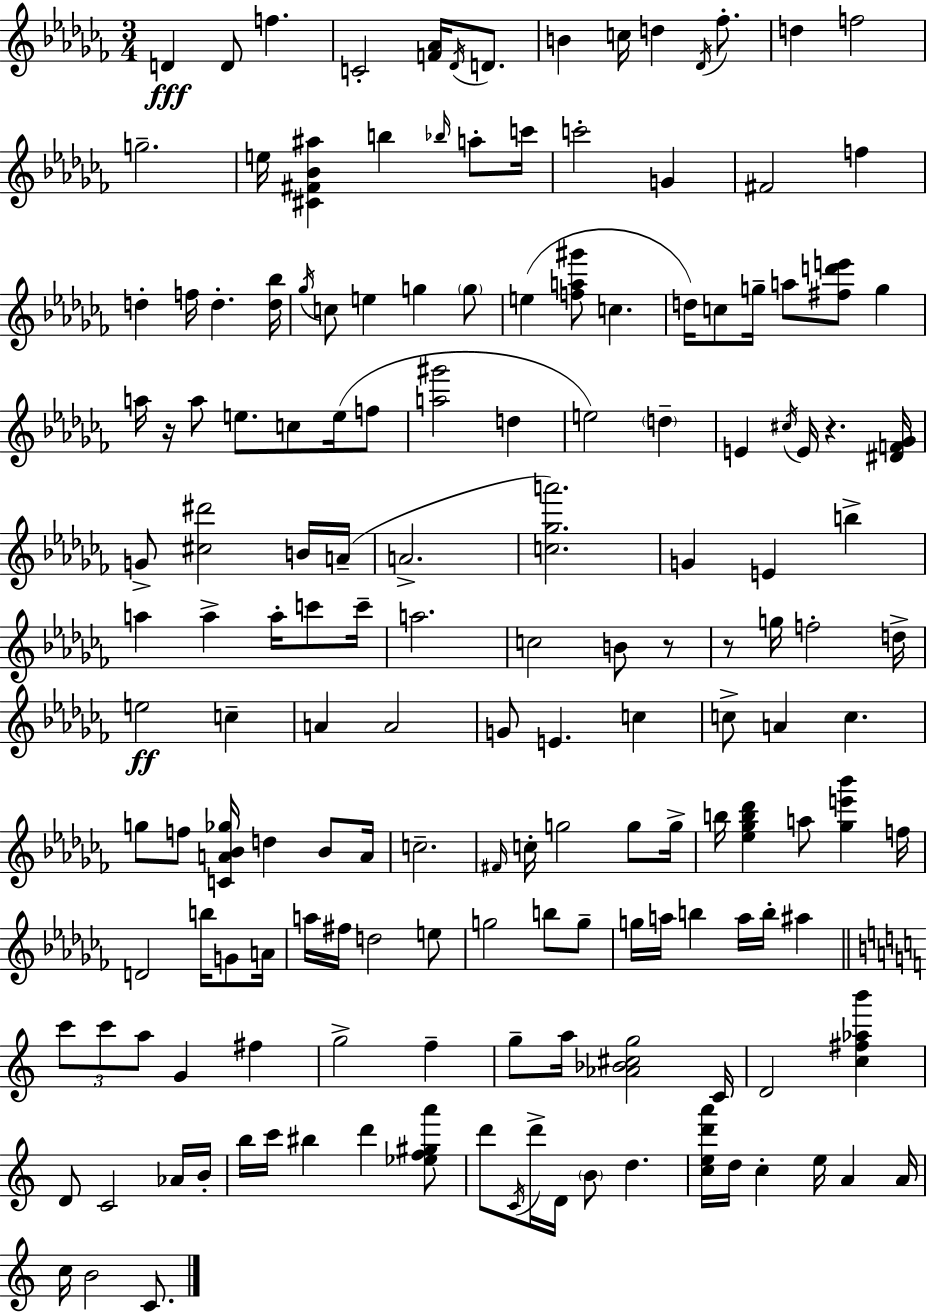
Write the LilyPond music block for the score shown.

{
  \clef treble
  \numericTimeSignature
  \time 3/4
  \key aes \minor
  d'4\fff d'8 f''4. | c'2-. <f' aes'>16 \acciaccatura { des'16 } d'8. | b'4 c''16 d''4 \acciaccatura { des'16 } fes''8.-. | d''4 f''2 | \break g''2.-- | e''16 <cis' fis' bes' ais''>4 b''4 \grace { bes''16 } a''8-. c'''16 | c'''2-. g'4 | fis'2 f''4 | \break d''4-. f''16 d''4.-. <d'' bes''>16 | \acciaccatura { ges''16 } c''8 e''4 g''4 \parenthesize g''8 | e''4( <f'' a'' gis'''>8 c''4. | d''16) c''8 g''16-- a''8 <fis'' d''' e'''>8 g''4 | \break a''16 r16 a''8 e''8. c''8 e''16( f''8 | <a'' gis'''>2 d''4 | e''2) \parenthesize d''4-- | e'4 \acciaccatura { cis''16 } e'16 r4. <dis' f' ges'>16 | \break g'8-> <cis'' dis'''>2 b'16 a'16--( | a'2.-> | <c'' ges'' a'''>2.) | g'4 e'4 b''4-> | \break a''4 a''4-> a''16-. c'''8 c'''16-- | a''2. | c''2 b'8 r8 | r8 g''16 f''2-. d''16-> | \break e''2\ff c''4-- | a'4 a'2 | g'8 e'4. c''4 | c''8-> a'4 c''4. | \break g''8 f''8 <c' a' bes' ges''>16 d''4 bes'8 a'16 | c''2.-- | \grace { fis'16 } c''16-. g''2 g''8 g''16-> | b''16 <ees'' ges'' b'' des'''>4 a''8 <ges'' e''' bes'''>4 f''16 | \break d'2 b''16 g'8 a'16 | a''16 fis''16 d''2 e''8 | g''2 b''8 g''8-- | g''16 a''16 b''4 a''16 b''16-. ais''4 | \break \bar "||" \break \key a \minor \tuplet 3/2 { c'''8 c'''8 a''8 } g'4 fis''4 | g''2-> f''4-- | g''8-- a''16 <aes' bes' cis'' g''>2 c'16 | d'2 <c'' fis'' aes'' b'''>4 | \break d'8 c'2 aes'16 b'16-. | b''16 c'''16 bis''4 d'''4 <ees'' f'' gis'' a'''>8 | d'''8 \acciaccatura { c'16 } d'''16-> d'16 \parenthesize b'8 d''4. | <c'' e'' d''' a'''>16 d''16 c''4-. e''16 a'4 a'16 | \break c''16 b'2 c'8. | \bar "|."
}